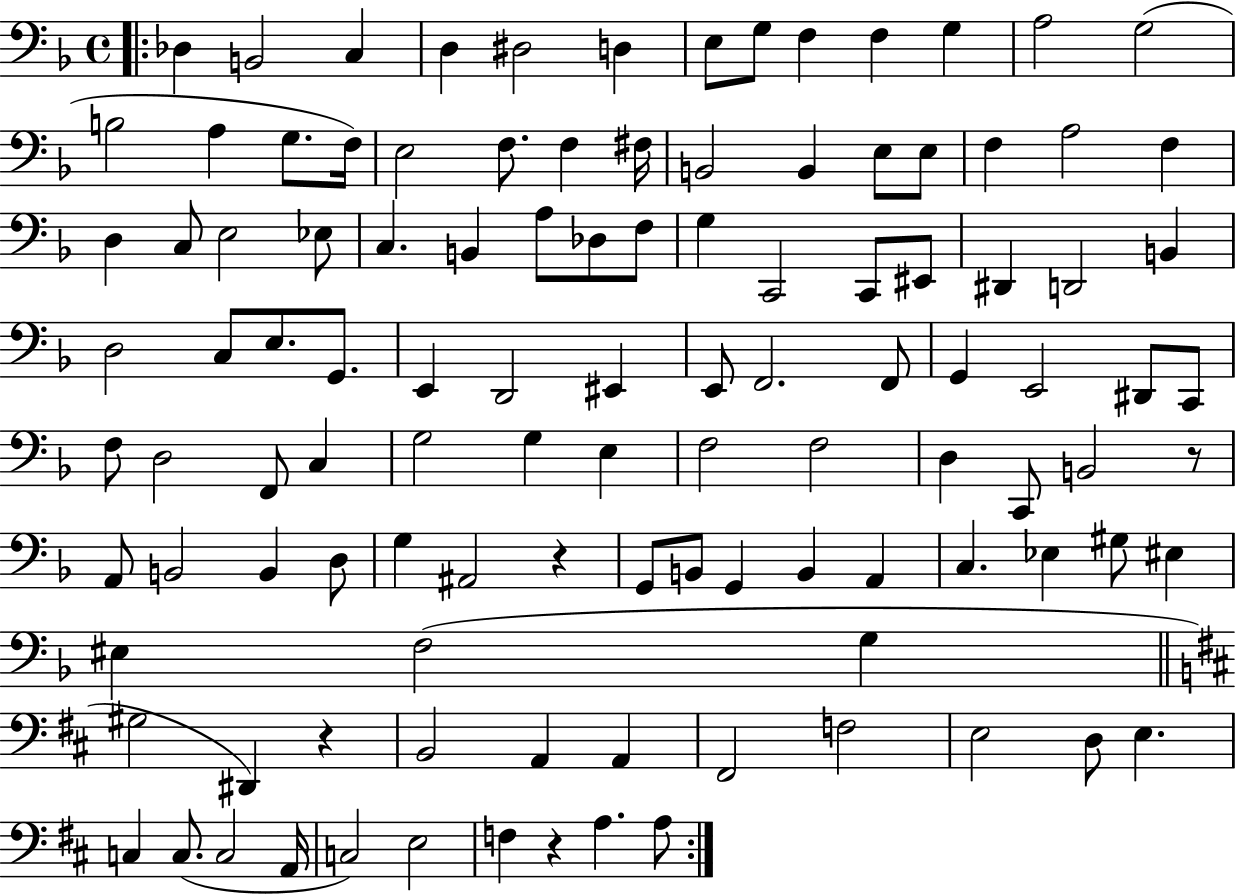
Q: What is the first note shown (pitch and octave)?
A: Db3